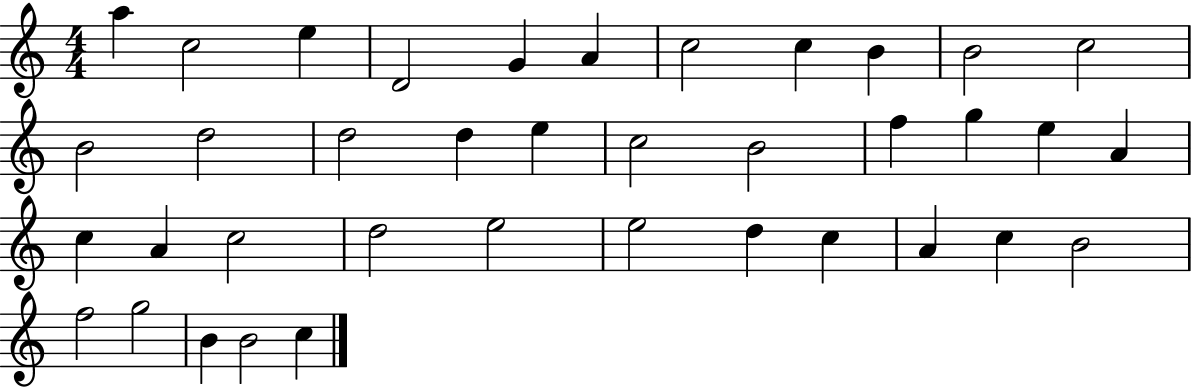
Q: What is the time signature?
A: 4/4